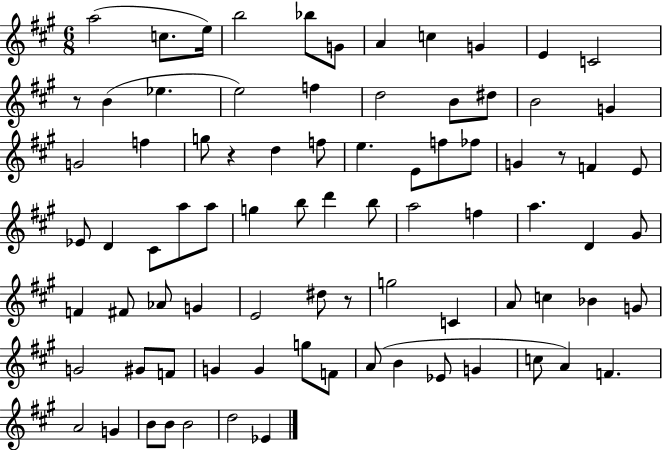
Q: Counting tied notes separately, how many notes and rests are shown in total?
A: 83